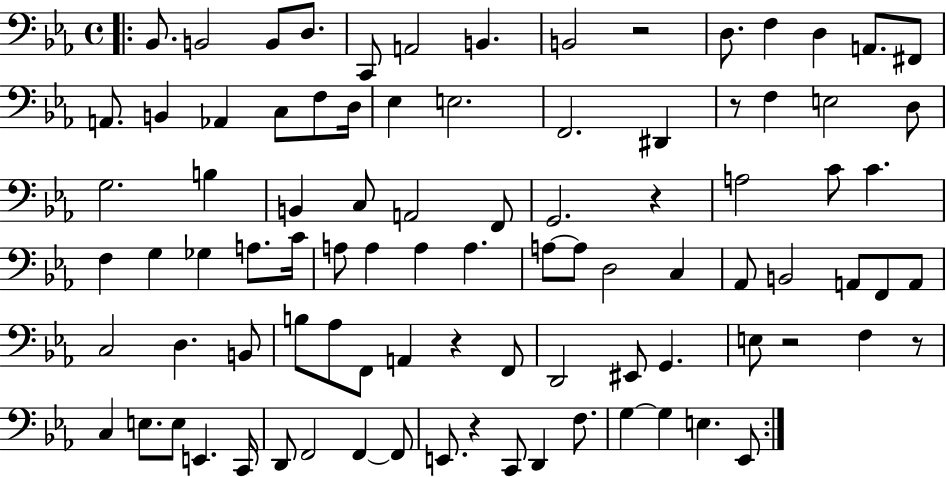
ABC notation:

X:1
T:
M:C
L:1/8
K:Eb clef=bass
|: B,,3/2 =B,,4 =B,, D,3/2 | C,, =A,,4 =B,,3 | =B,,4 z4 | D,3/2 F,2 D,2 =A,,3/2 ^F,, |
=A,,3/2 =B,,2 _A,,2 C, F, D,/2 | E,2 =E,6 | F,,6 ^D,,2 | z F,2 =E,4 D, |
G,6 =B,2 | =B,,2 C, =A,,4 F,, | G,,6 z2 | =A,4 C C3 |
F,2 G,2 _G,2 =A,3/2 C/2 | =A, =A,2 =A,2 =A,3 | =A,- =A, D,4 C,2 | A,, =B,,4 =A,, F,, =A,, |
C,4 D,3 =B,, | =B, A, F,, =A,,2 z2 F,, | D,,4 ^E,, G,,3 | =E, z4 F,2 z |
C,2 =E,3/2 =E, =E,,3 C,,/2 | D,, F,,4 F,,2- F,, | =E,,3/2 z2 C,, D,,2 F,3/2 | G,2- G,2 =E,3 _E,, :|